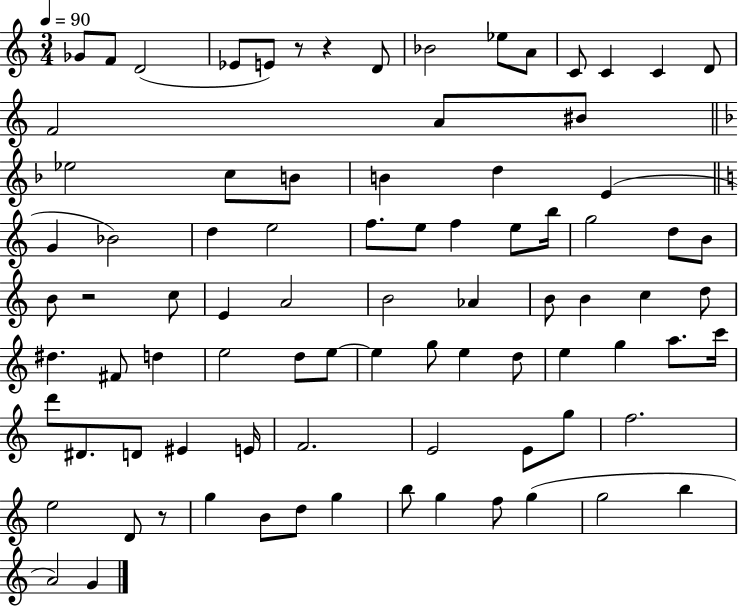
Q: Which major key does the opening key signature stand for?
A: C major